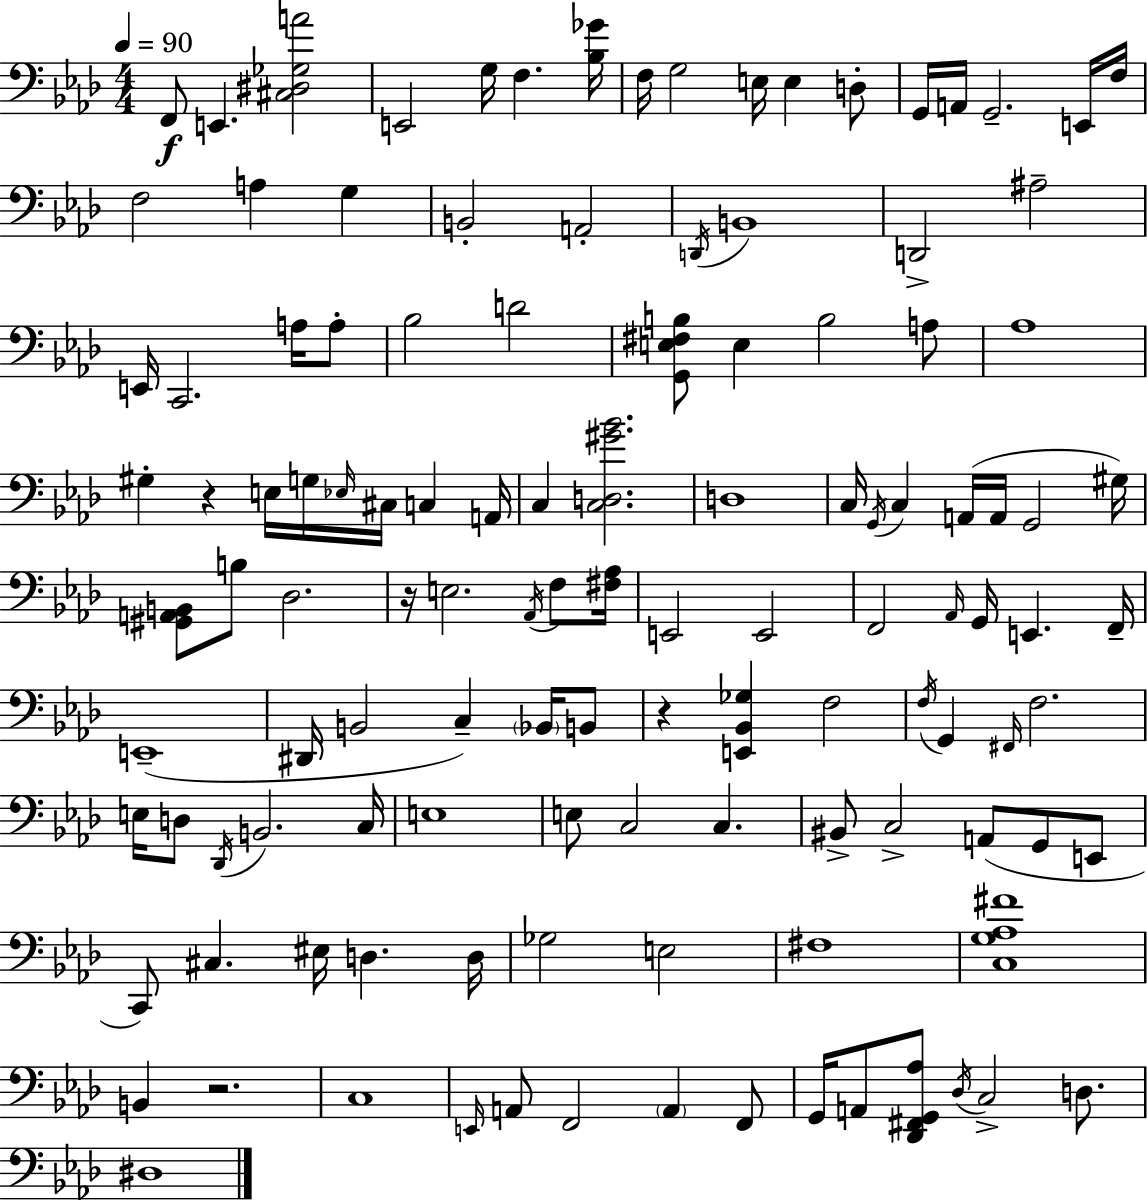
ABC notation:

X:1
T:
M:4/4
L:1/8
Q:1/4=90
K:Ab clef=bass
!f!F,, =E,,3 [^C,^D,_G,=A]4 | =E,,4 G,/2 F,3 [B,_G]/2 | F,/2 G,4 =E,/2 =E,2 .=D, | G,,/2 =A,,/2 !tenuto!G,,6 =E,,/2 F,/2 |
F,4 =A,2 G,2 | .=B,,4 .=A,,4 | {/=D,,/2} =B,,8 | !accent!=D,,4 !tenuto!^A,4 |
=E,,/2 C,,6 =A,/2 .=A, | B,4 =D4 | [G,,=E,^F,=B,] =E,2 =B,4 =A, | A,8 |
.^G,2 z2 =E,/2 =G,/2 {_E,/2} ^C,/2 =C,2 =A,,/2 | C,2 [C,=D,^GB]6 | =D,8 | C,/2 {/G,,/2} C,2 (=A,,/2 =A,,/2 G,,4 ^G,/2) |
[^G,,=A,,=B,,] =B, D,6 | z/2 =E,6 {/A,,/2} F, [^F,A,]/2 | =E,,4 =E,,4 | F,,4 {A,,/2} G,,/2 =E,,3 !tenuto!F,,/2 |
(!tenuto!=E,,8 | ^D,,/2 =B,,4 !tenuto!C,2) _B,,/2 =B,, | z2 [=E,,B,,_G,]2 F,4 | {/F,/2} G,,2 {^F,,/2} =F,6 |
=E,/2 =D, {/_D,,/2} =B,,6 C,/2 | =E,8 | =E, C,4 C,3 | !accent!^B,, !accent!C,4 (=A,, G,, =E,, |
C,,) ^C,3 ^E,/2 =D,3 =D,/2 | _G,4 =E,4 | ^F,8 | [C,G,A,^F]8 |
=B,,2 z6 | C,8 | {=E,,/2} =A,, F,,4 =A,,2 F,, | G,,/2 =A,, [D,,^F,,G,,_A,] {/D,/2} !accent!C,4 =D,3/2 |
^D,8 |]